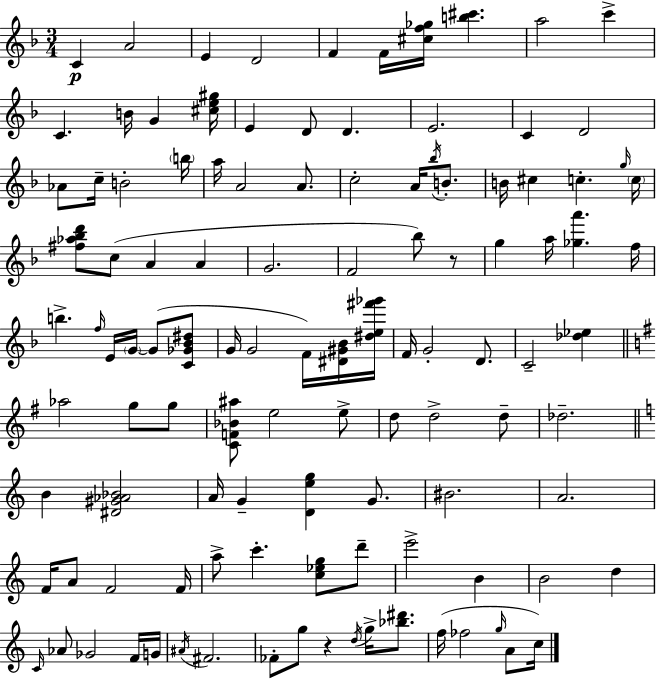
C4/q A4/h E4/q D4/h F4/q F4/s [C#5,F5,Gb5]/s [B5,C#6]/q. A5/h C6/q C4/q. B4/s G4/q [C#5,E5,G#5]/s E4/q D4/e D4/q. E4/h. C4/q D4/h Ab4/e C5/s B4/h B5/s A5/s A4/h A4/e. C5/h A4/s {Bb5/s} B4/e. B4/s C#5/q C5/q. {G5/s} C5/s [F#5,Ab5,Bb5,D6]/e C5/e A4/q A4/q G4/h. F4/h Bb5/e R/e G5/q A5/s [Gb5,A6]/q. F5/s B5/q. {F5/s} E4/s G4/s G4/e [C4,Gb4,Bb4,D#5]/e G4/s G4/h F4/s [D#4,G#4,Bb4]/s [D#5,E5,F#6,Gb6]/s F4/s G4/h D4/e. C4/h [Db5,Eb5]/q Ab5/h G5/e G5/e [C4,F4,Bb4,A#5]/e E5/h E5/e D5/e D5/h D5/e Db5/h. B4/q [D#4,G#4,Ab4,Bb4]/h A4/s G4/q [D4,E5,G5]/q G4/e. B#4/h. A4/h. F4/s A4/e F4/h F4/s A5/e C6/q. [C5,Eb5,G5]/e D6/e E6/h B4/q B4/h D5/q {C4/s} Ab4/e Gb4/h F4/s G4/s {A#4/s} F#4/h. Fb4/e G5/e R/q {D5/s} G5/s [Bb5,D#6]/e. F5/s Fb5/h {G5/s} A4/e C5/s